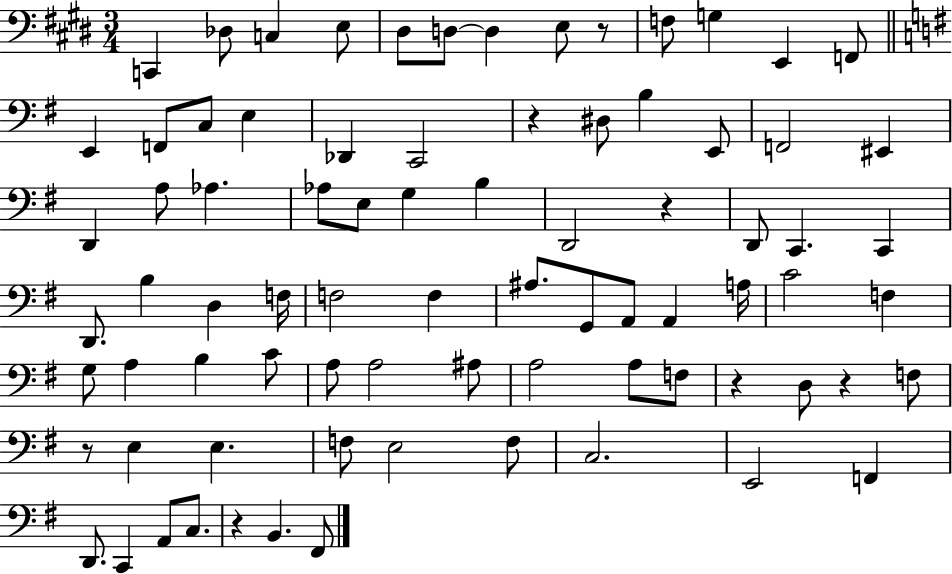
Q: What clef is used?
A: bass